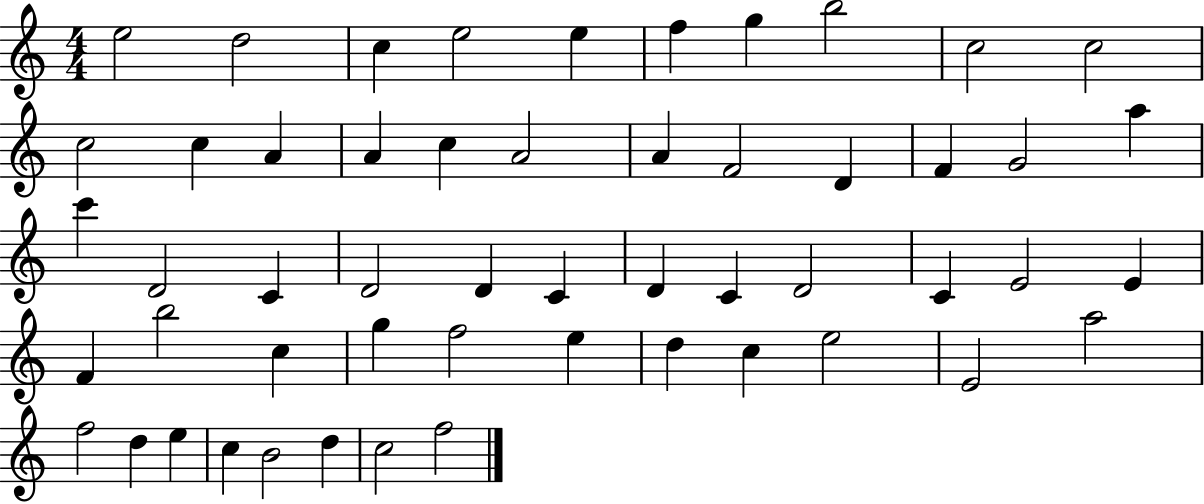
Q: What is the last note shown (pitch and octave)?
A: F5